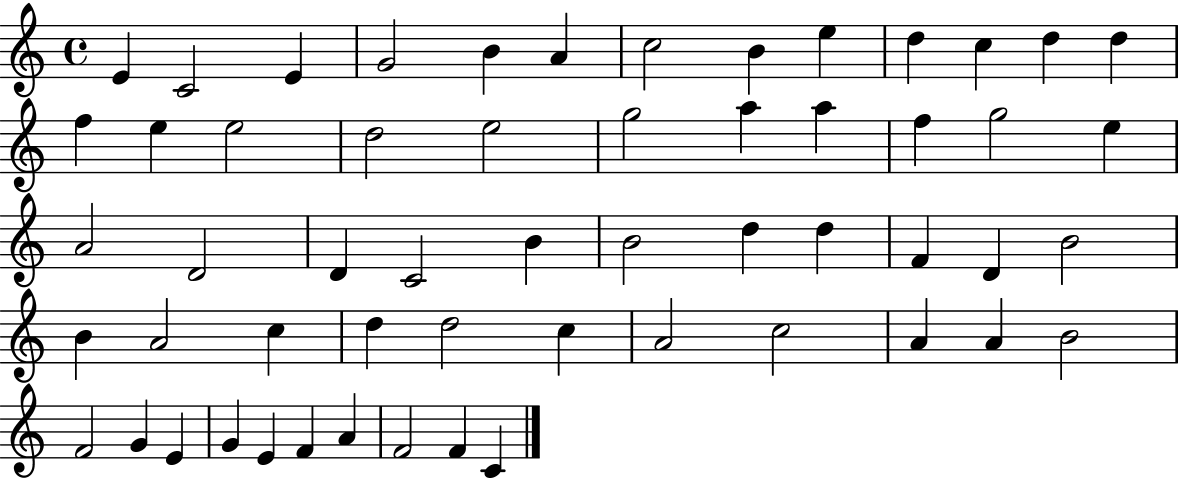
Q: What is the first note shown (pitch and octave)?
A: E4